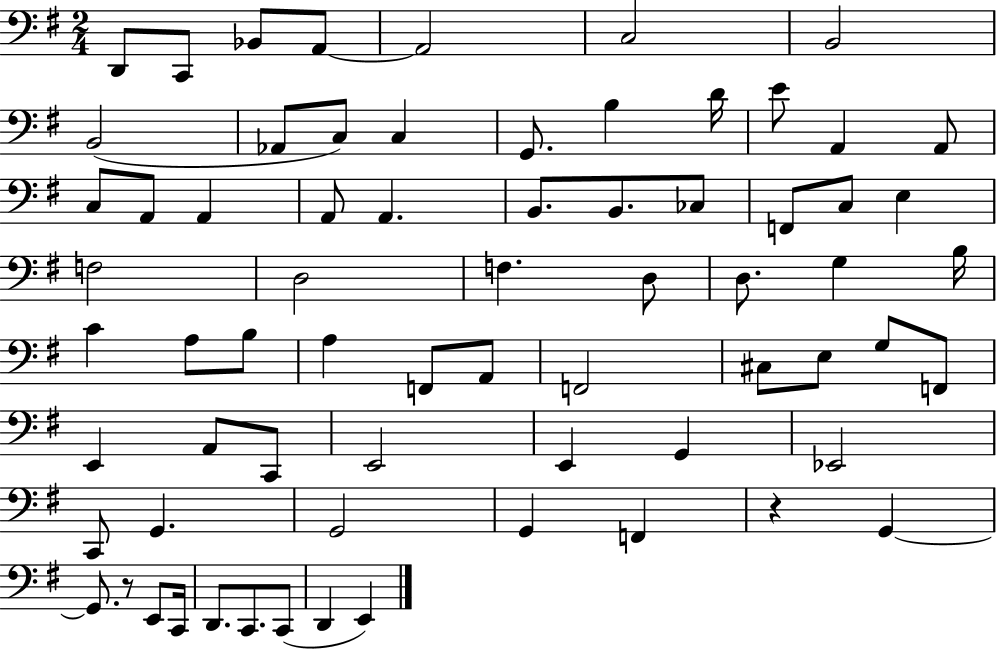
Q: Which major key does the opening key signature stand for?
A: G major